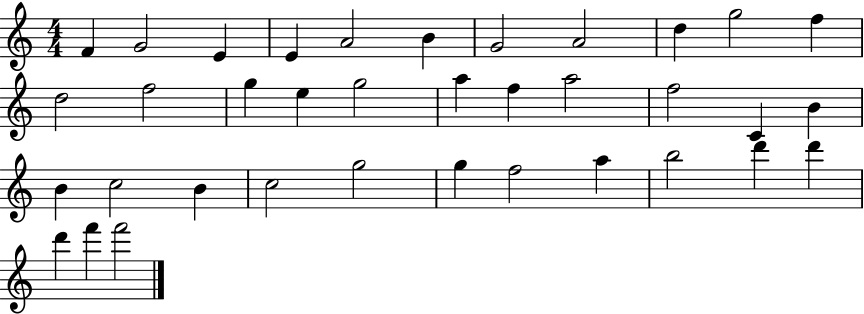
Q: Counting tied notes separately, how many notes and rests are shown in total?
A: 36